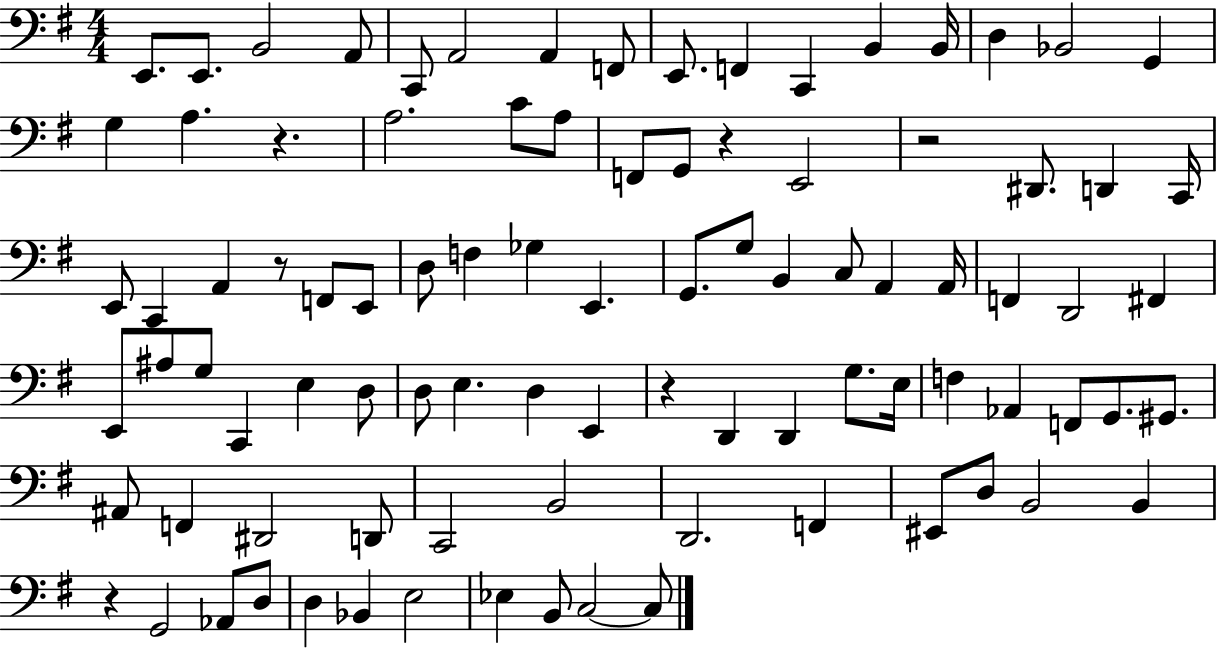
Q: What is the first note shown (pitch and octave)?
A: E2